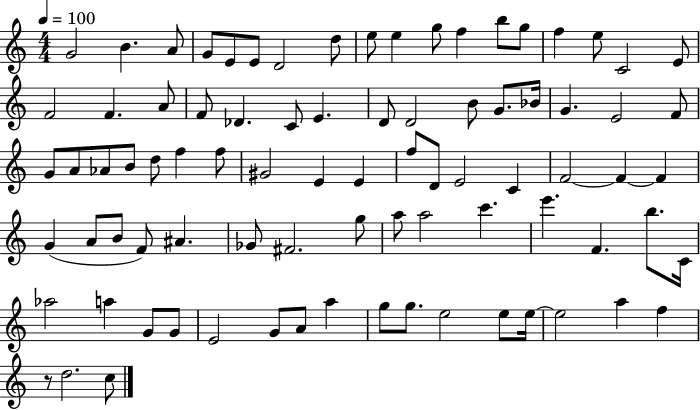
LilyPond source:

{
  \clef treble
  \numericTimeSignature
  \time 4/4
  \key c \major
  \tempo 4 = 100
  g'2 b'4. a'8 | g'8 e'8 e'8 d'2 d''8 | e''8 e''4 g''8 f''4 b''8 g''8 | f''4 e''8 c'2 e'8 | \break f'2 f'4. a'8 | f'8 des'4. c'8 e'4. | d'8 d'2 b'8 g'8. bes'16 | g'4. e'2 f'8 | \break g'8 a'8 aes'8 b'8 d''8 f''4 f''8 | gis'2 e'4 e'4 | f''8 d'8 e'2 c'4 | f'2~ f'4~ f'4 | \break g'4( a'8 b'8 f'8) ais'4. | ges'8 fis'2. g''8 | a''8 a''2 c'''4. | e'''4. f'4. b''8. c'16 | \break aes''2 a''4 g'8 g'8 | e'2 g'8 a'8 a''4 | g''8 g''8. e''2 e''8 e''16~ | e''2 a''4 f''4 | \break r8 d''2. c''8 | \bar "|."
}